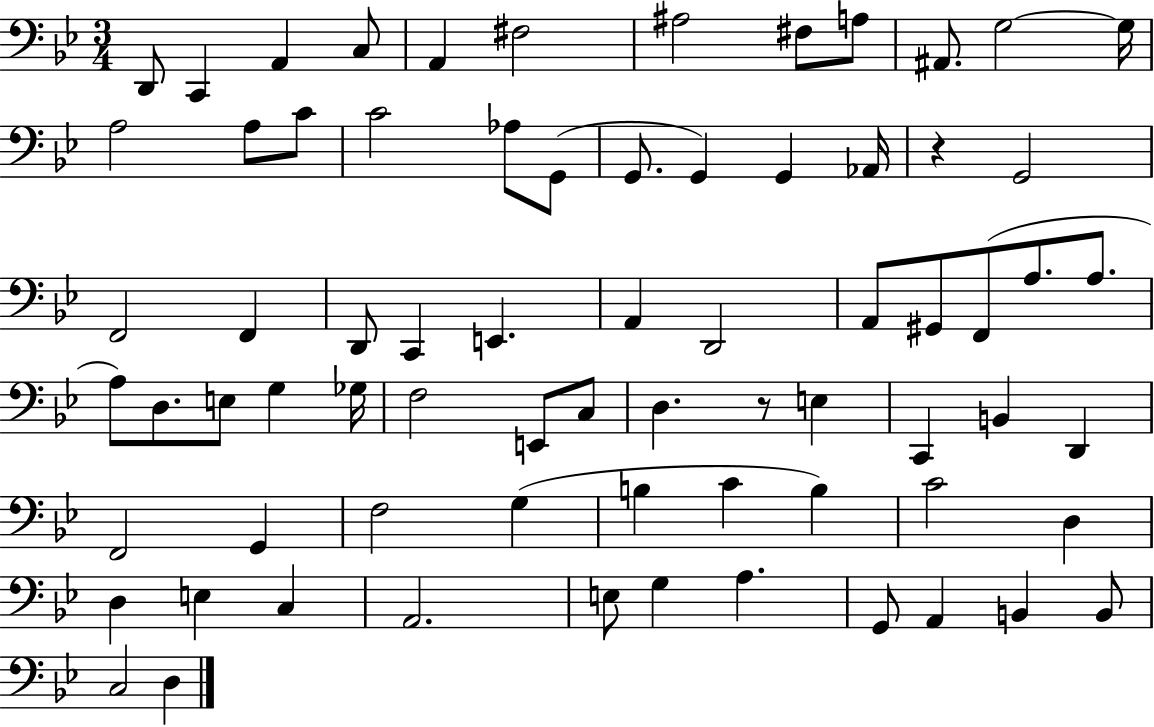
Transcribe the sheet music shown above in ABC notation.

X:1
T:
M:3/4
L:1/8
K:Bb clef=bass
D,, C,,2 A,,2 C, | A,,2 ^F,4 | ^A,4 ^F, =A, | ^A,,3/2 G,4- G,/2 |
A,4 A, C | C4 _A, (G,, | G,,3/2 G,,2) G,,2 _A,,/2 | z2 G,,4 |
F,,4 F,,2 | D,, C,,2 =E,,3 | A,,2 D,,4 | A,, ^G,, (F,, A,3/2 A,3/2 |
A,) D,3/2 =E, G,2 _G,/2 | F,4 =E,, C, | D,3 z =E,2 | C,,2 =B,,2 D,,2 |
F,,4 G,,2 | F,4 (G,2 | =B,2 C2 =B,2) | C4 D,2 |
D,2 =E,2 C,2 | A,,6 | =E, G,2 A,3 | G,, A,,2 =B,,2 =B,, |
C,4 D,2 |]